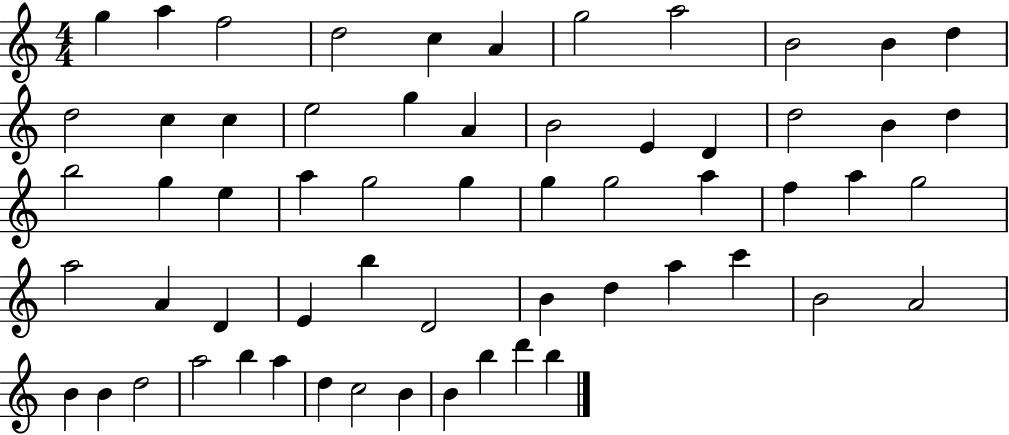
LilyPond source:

{
  \clef treble
  \numericTimeSignature
  \time 4/4
  \key c \major
  g''4 a''4 f''2 | d''2 c''4 a'4 | g''2 a''2 | b'2 b'4 d''4 | \break d''2 c''4 c''4 | e''2 g''4 a'4 | b'2 e'4 d'4 | d''2 b'4 d''4 | \break b''2 g''4 e''4 | a''4 g''2 g''4 | g''4 g''2 a''4 | f''4 a''4 g''2 | \break a''2 a'4 d'4 | e'4 b''4 d'2 | b'4 d''4 a''4 c'''4 | b'2 a'2 | \break b'4 b'4 d''2 | a''2 b''4 a''4 | d''4 c''2 b'4 | b'4 b''4 d'''4 b''4 | \break \bar "|."
}